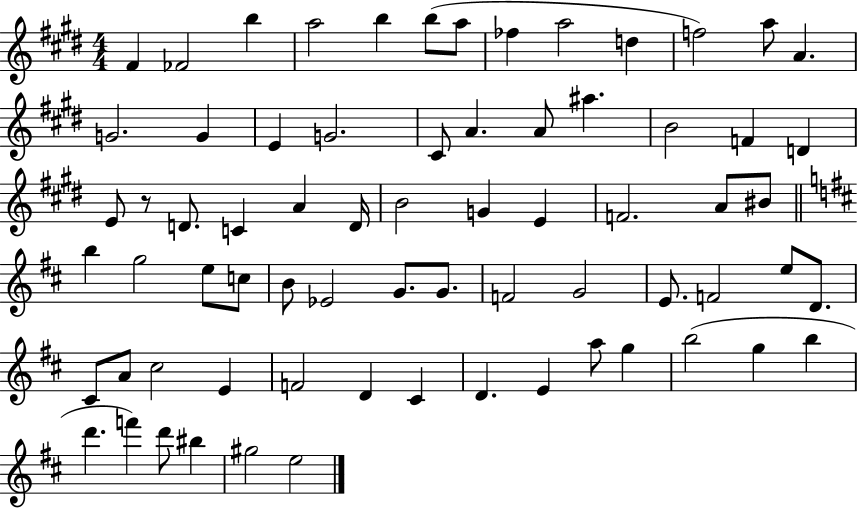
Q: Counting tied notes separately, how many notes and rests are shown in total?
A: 70